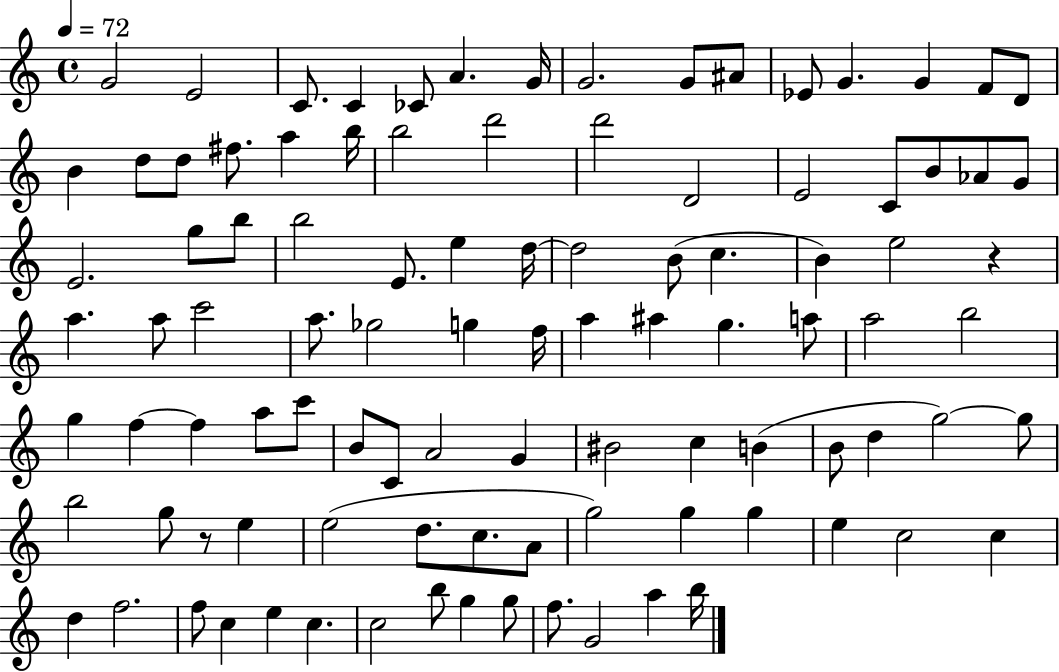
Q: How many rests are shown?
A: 2